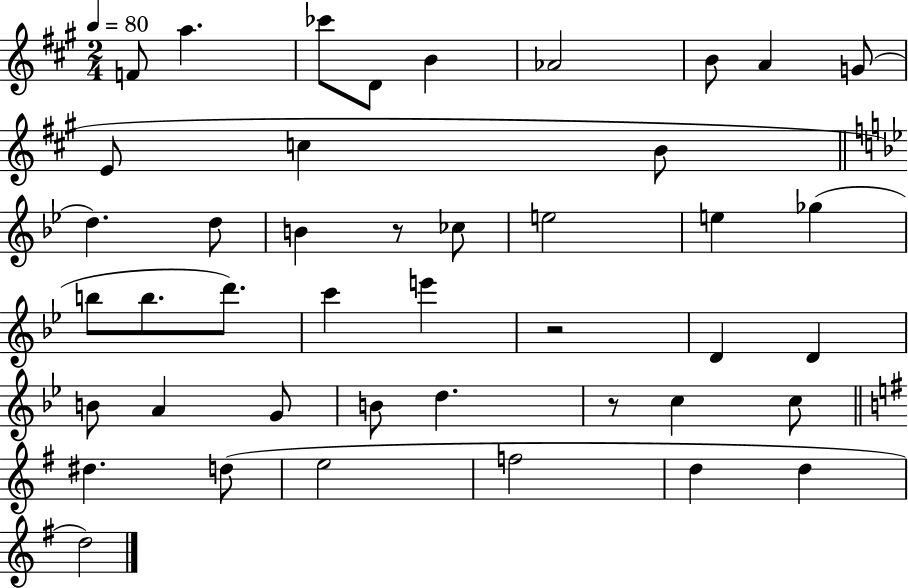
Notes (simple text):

F4/e A5/q. Cb6/e D4/e B4/q Ab4/h B4/e A4/q G4/e E4/e C5/q B4/e D5/q. D5/e B4/q R/e Cb5/e E5/h E5/q Gb5/q B5/e B5/e. D6/e. C6/q E6/q R/h D4/q D4/q B4/e A4/q G4/e B4/e D5/q. R/e C5/q C5/e D#5/q. D5/e E5/h F5/h D5/q D5/q D5/h